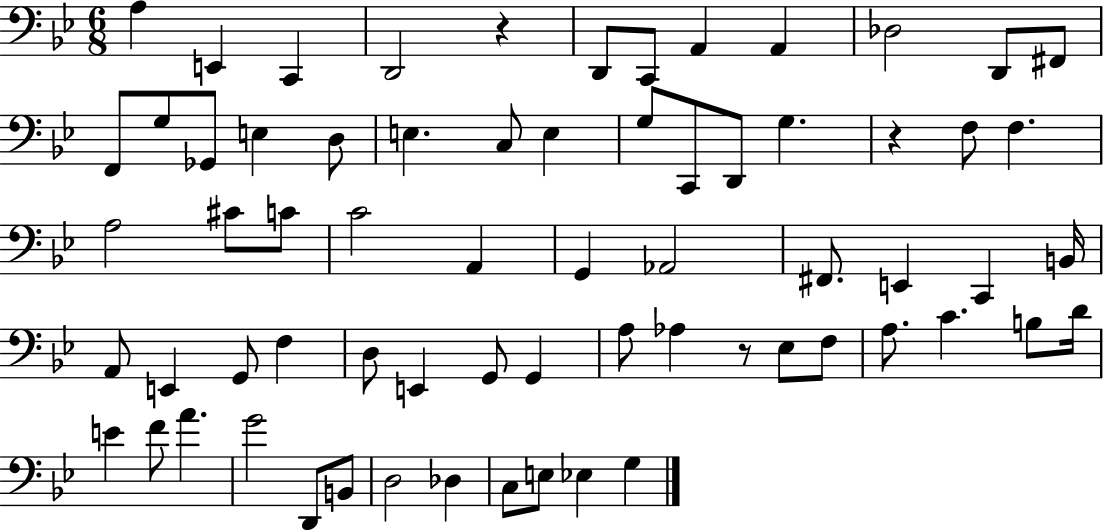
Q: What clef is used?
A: bass